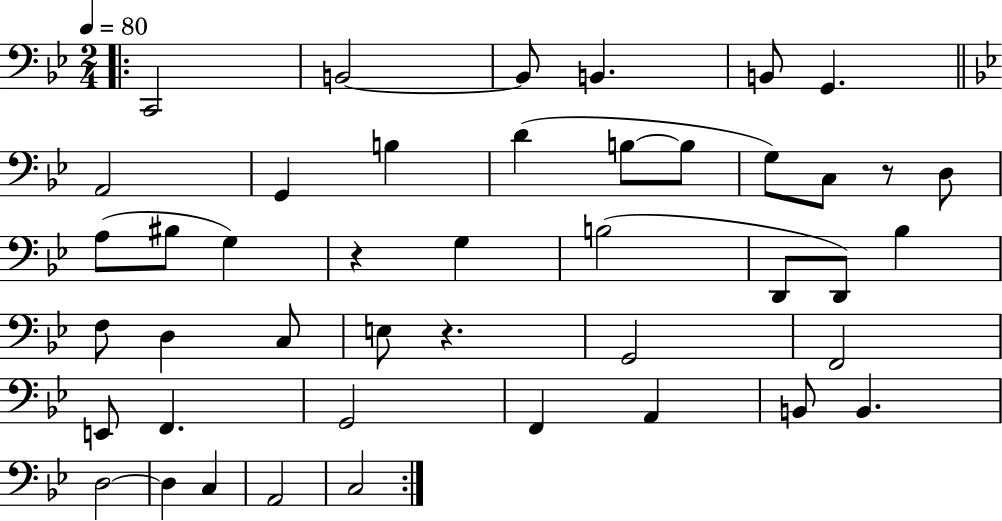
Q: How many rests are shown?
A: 3